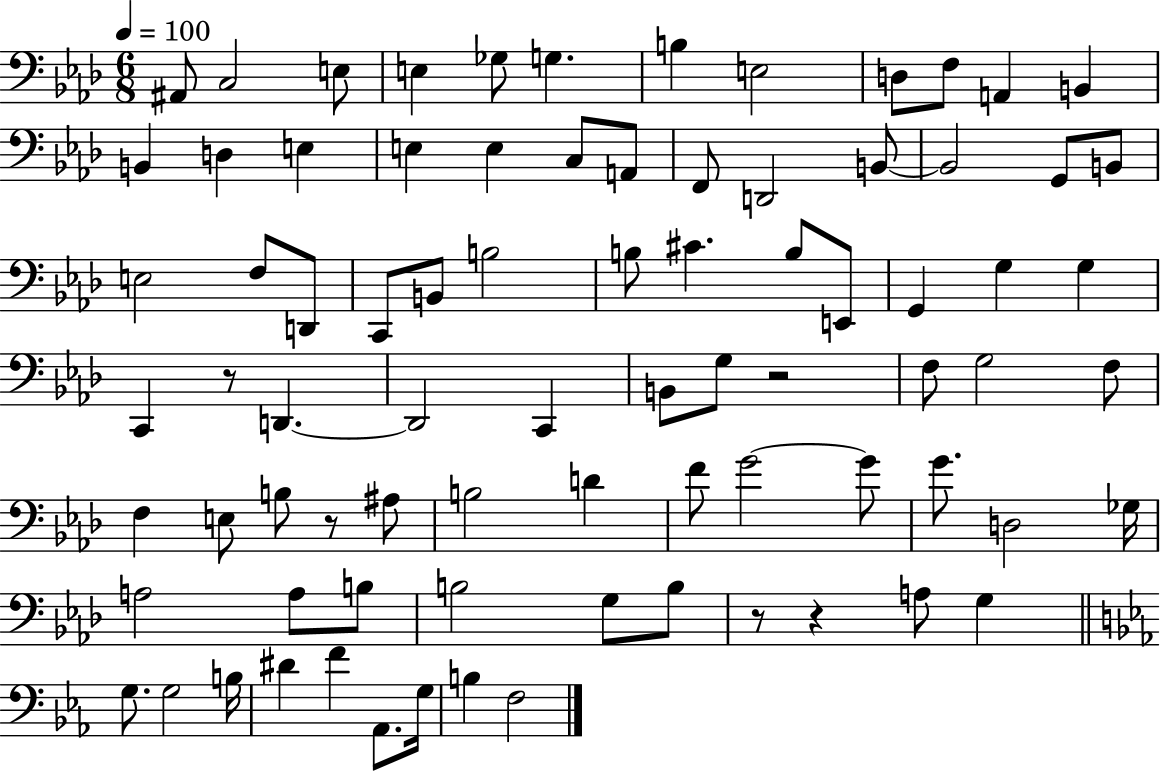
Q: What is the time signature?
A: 6/8